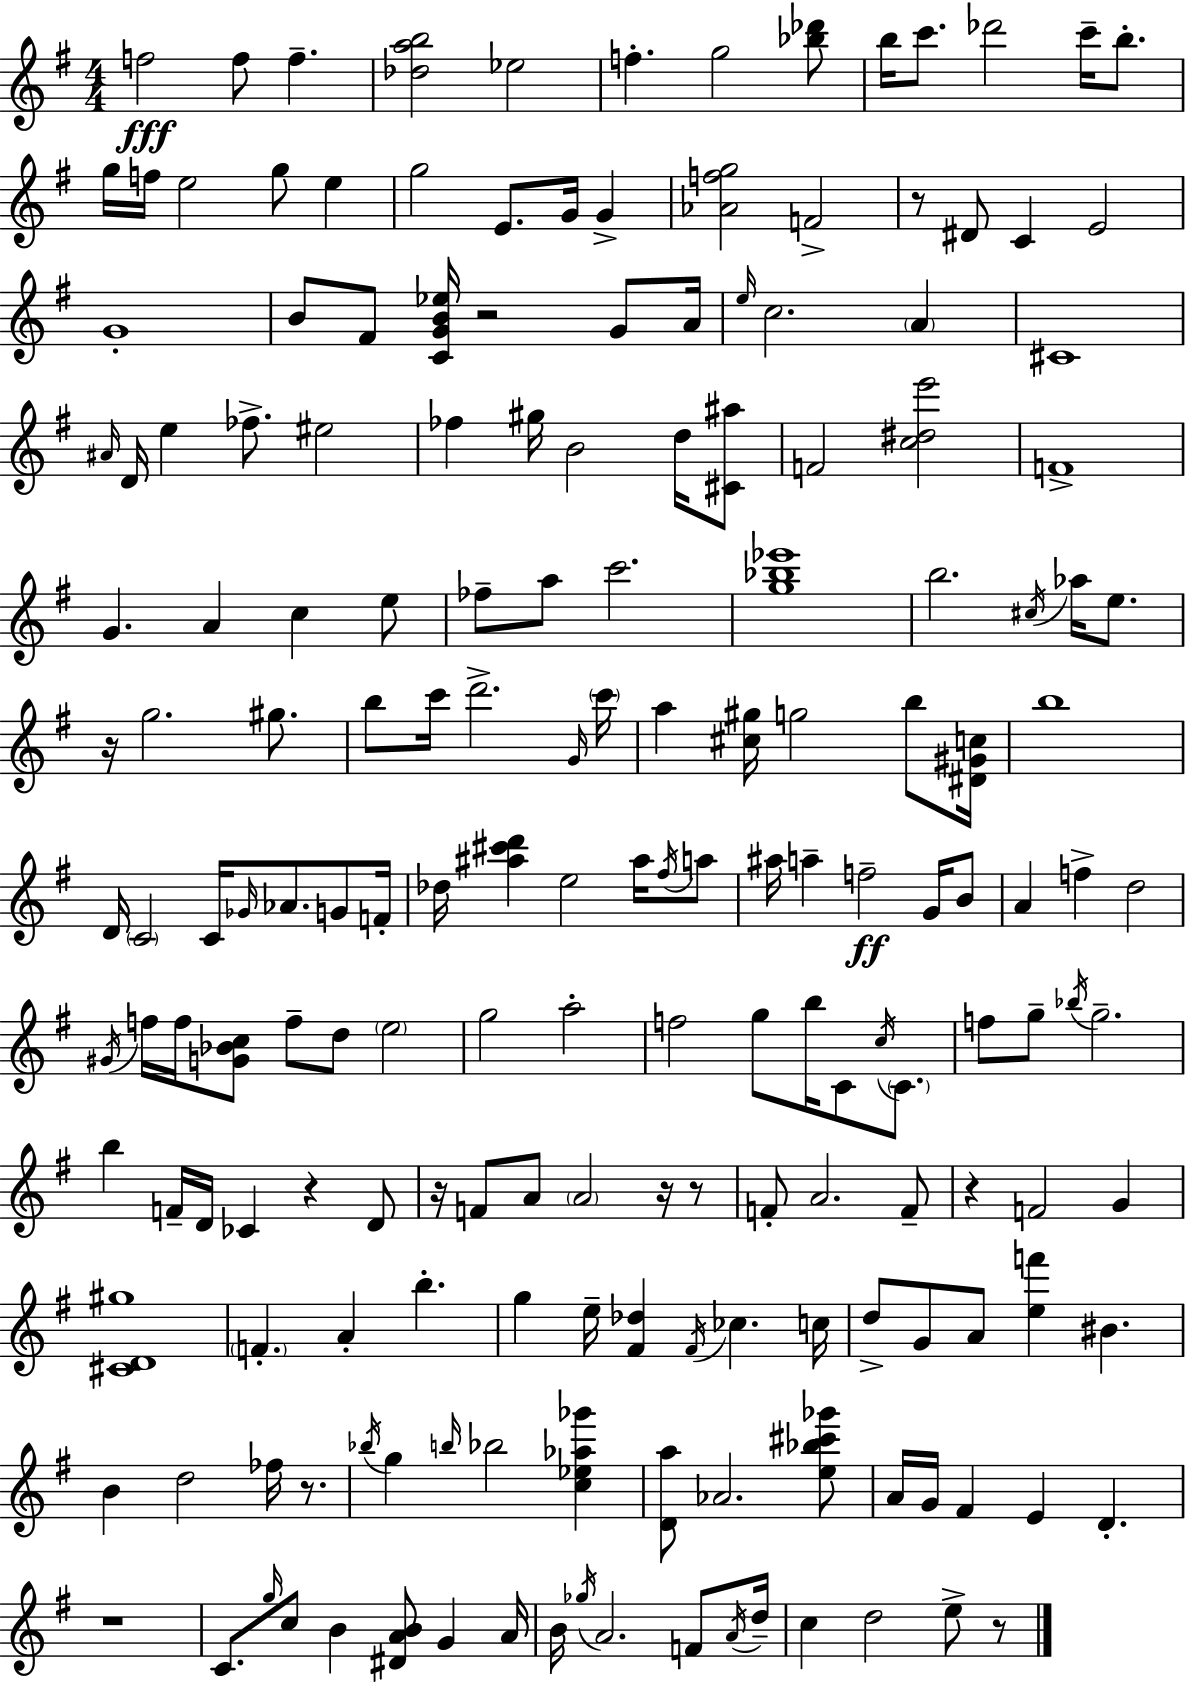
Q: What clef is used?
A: treble